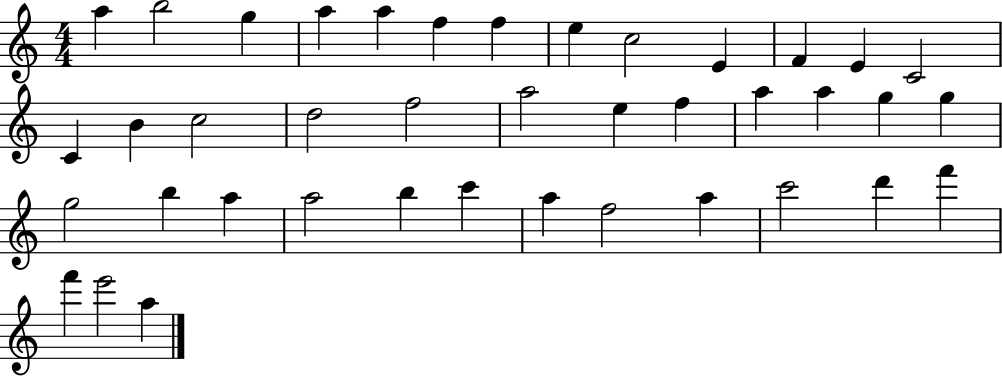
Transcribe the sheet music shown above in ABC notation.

X:1
T:
M:4/4
L:1/8
K:C
a2 b4 g2 | a2 a2 f2 f2 | e2 c4 E2 | F2 E2 C4 |
C2 B2 c4 | d4 f4 | a4 e2 f2 | a2 a2 g2 g2 |
g4 b2 a2 | a4 b2 c'2 | a2 f4 a2 | c'4 d'2 f'2 |
f'2 e'4 a2 |]